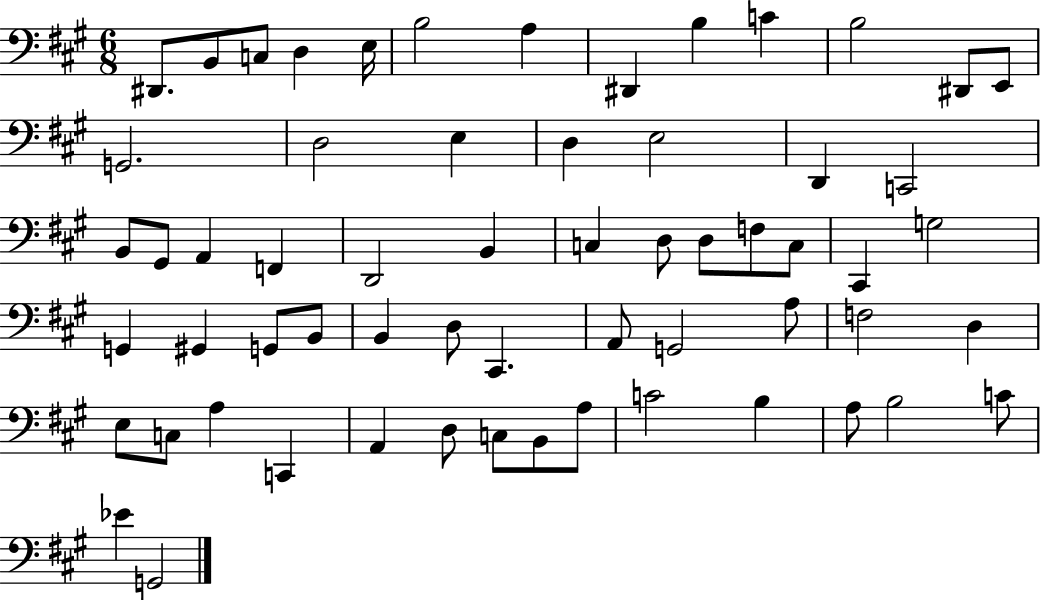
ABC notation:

X:1
T:
M:6/8
L:1/8
K:A clef=bass
^D,,3/2 B,, =C, =D,2 E,/2 | B,4 A,2 | ^D,,2 B,2 =C2 | B,4 ^D,, E,, |
=G,,6 | D,4 E,2 | D,2 E,4 | D,,2 =C,,4 |
B,, G,, A,,2 =F,,2 | D,,4 B,,2 | =C,2 D, D, =F, =C, | C,,2 =G,4 |
=G,,2 ^G,,2 =G,, B,, | B,,2 D, C,,3 | A,, =G,,4 A, | =F,4 D,2 |
E, =C, A,2 =C,,2 | A,,2 D, =C, B,, A, | =C4 B,2 | A, B,4 =C |
_E2 =G,,4 |]